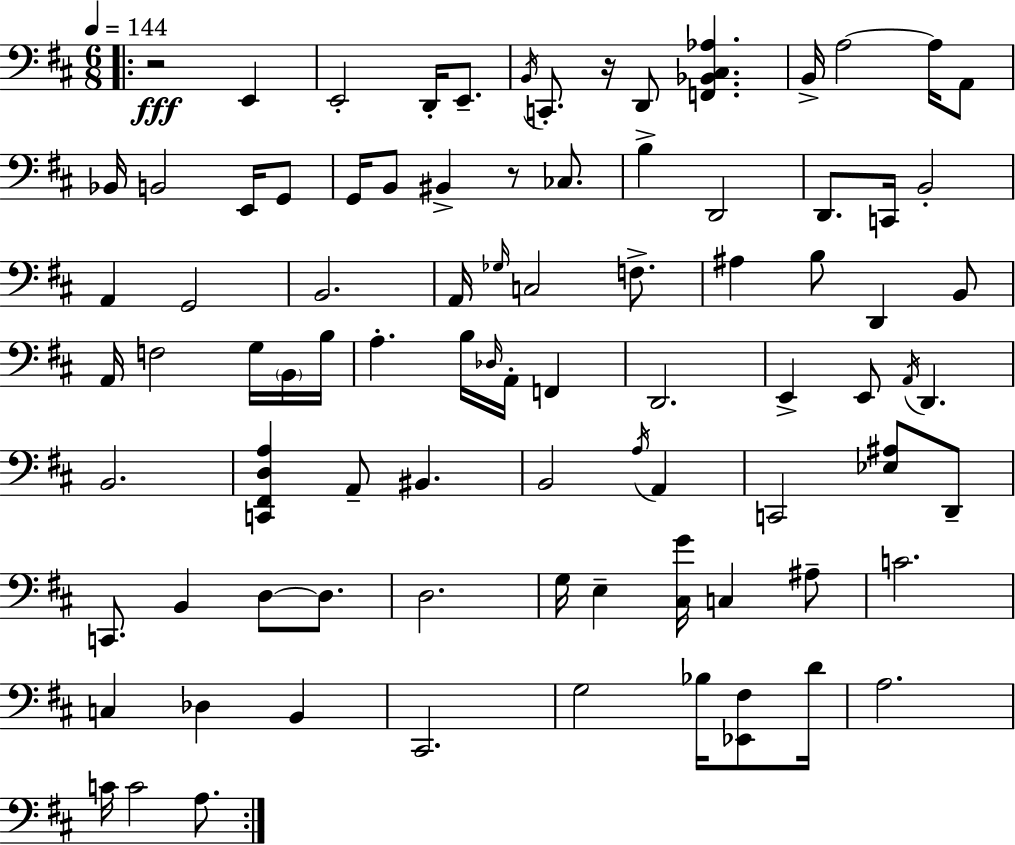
R/h E2/q E2/h D2/s E2/e. {B2/s} C2/e. R/s D2/e [F2,Bb2,C#3,Ab3]/q. B2/s A3/h A3/s A2/e Bb2/s B2/h E2/s G2/e G2/s B2/e B#2/q R/e Cb3/e. B3/q D2/h D2/e. C2/s B2/h A2/q G2/h B2/h. A2/s {Gb3/s} C3/h F3/e. A#3/q B3/e D2/q B2/e A2/s F3/h G3/s B2/s B3/s A3/q. B3/s {Db3/s} A2/s F2/q D2/h. E2/q E2/e {A2/s} D2/q. B2/h. [C2,F#2,D3,A3]/q A2/e B#2/q. B2/h {A3/s} A2/q C2/h [Eb3,A#3]/e D2/e C2/e. B2/q D3/e D3/e. D3/h. G3/s E3/q [C#3,G4]/s C3/q A#3/e C4/h. C3/q Db3/q B2/q C#2/h. G3/h Bb3/s [Eb2,F#3]/e D4/s A3/h. C4/s C4/h A3/e.